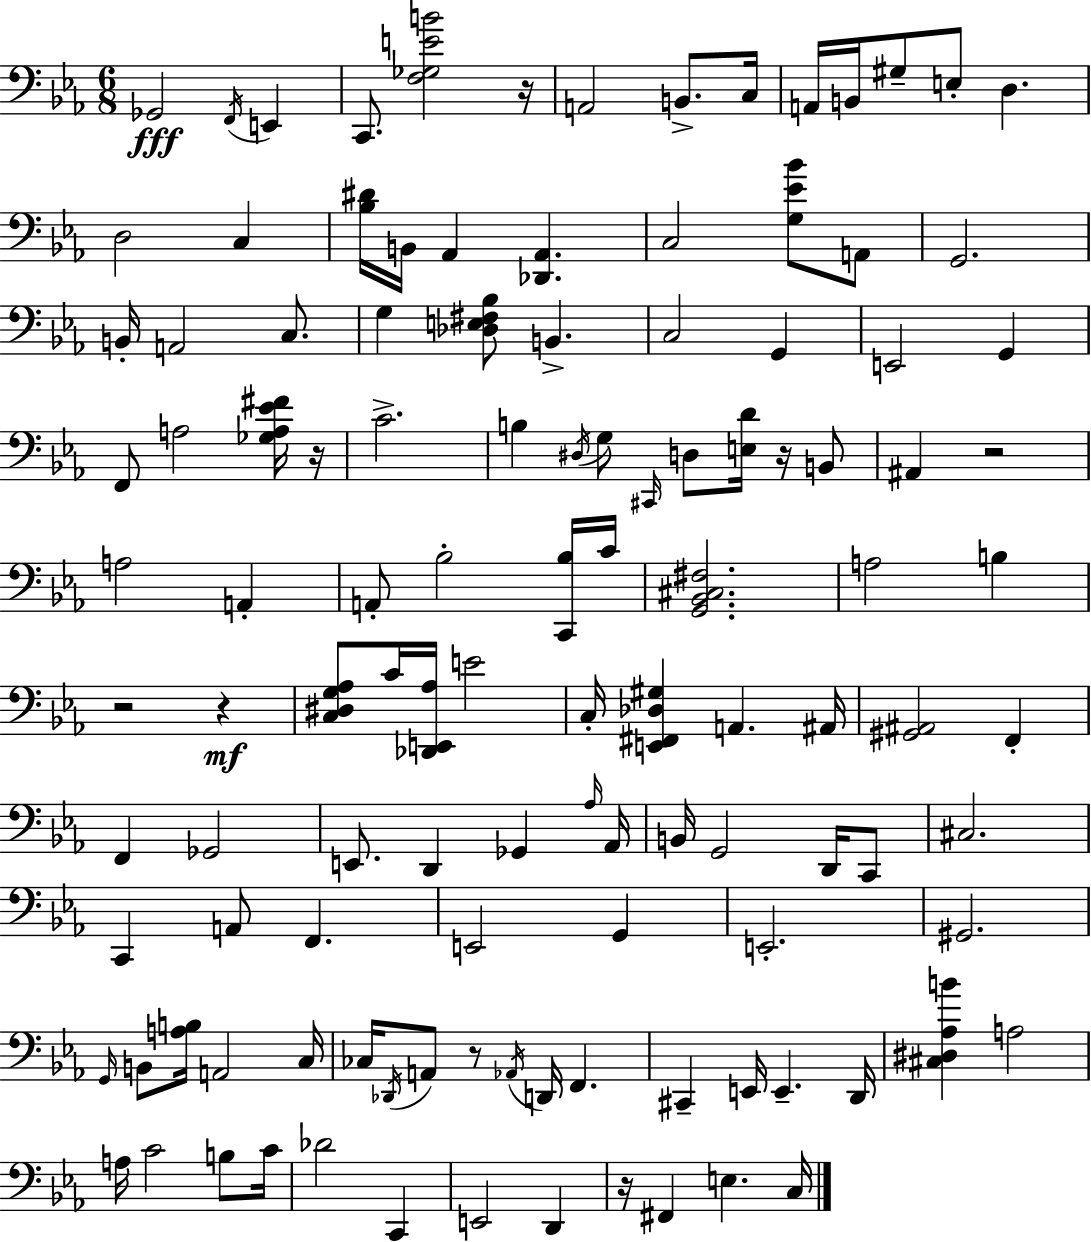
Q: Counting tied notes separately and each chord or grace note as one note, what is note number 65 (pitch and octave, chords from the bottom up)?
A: F2